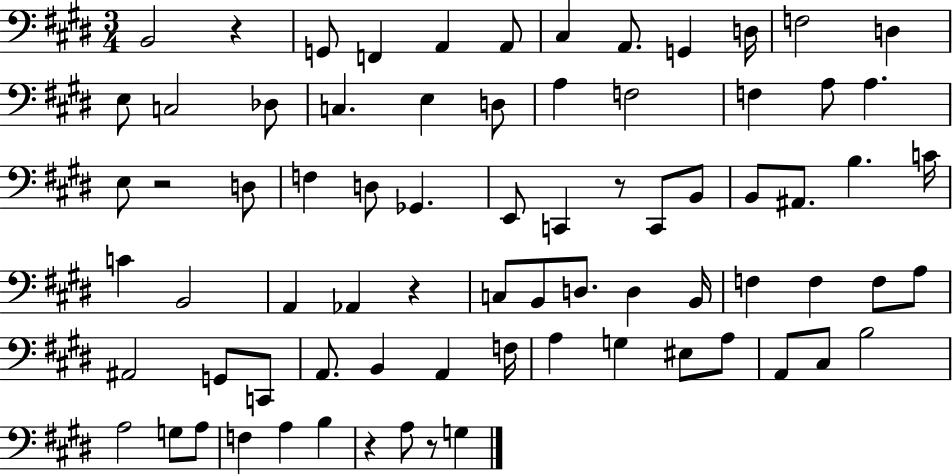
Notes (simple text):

B2/h R/q G2/e F2/q A2/q A2/e C#3/q A2/e. G2/q D3/s F3/h D3/q E3/e C3/h Db3/e C3/q. E3/q D3/e A3/q F3/h F3/q A3/e A3/q. E3/e R/h D3/e F3/q D3/e Gb2/q. E2/e C2/q R/e C2/e B2/e B2/e A#2/e. B3/q. C4/s C4/q B2/h A2/q Ab2/q R/q C3/e B2/e D3/e. D3/q B2/s F3/q F3/q F3/e A3/e A#2/h G2/e C2/e A2/e. B2/q A2/q F3/s A3/q G3/q E#3/e A3/e A2/e C#3/e B3/h A3/h G3/e A3/e F3/q A3/q B3/q R/q A3/e R/e G3/q